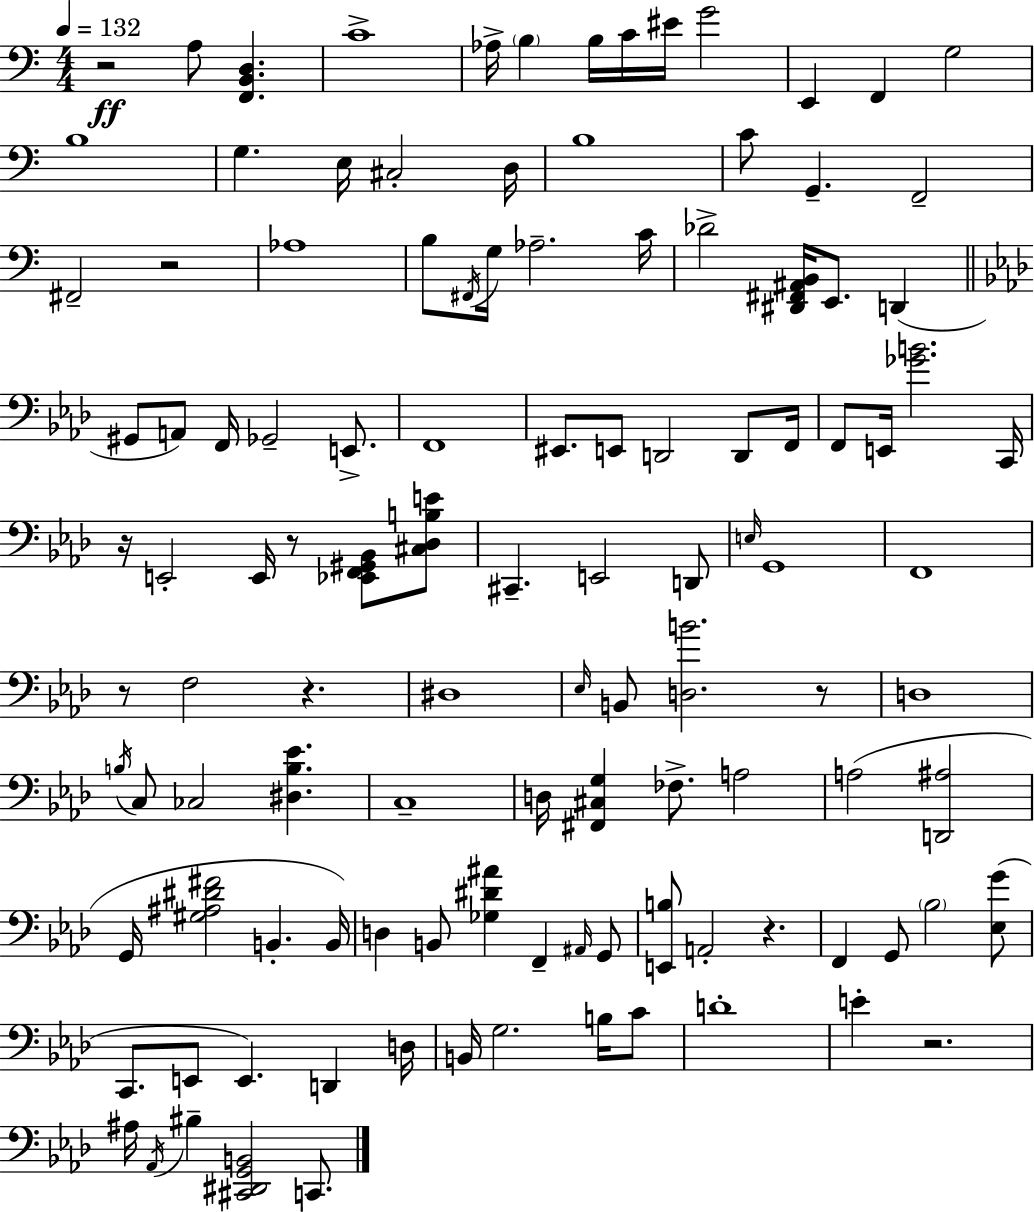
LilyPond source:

{
  \clef bass
  \numericTimeSignature
  \time 4/4
  \key c \major
  \tempo 4 = 132
  r2\ff a8 <f, b, d>4. | c'1-> | aes16-> \parenthesize b4 b16 c'16 eis'16 g'2 | e,4 f,4 g2 | \break b1 | g4. e16 cis2-. d16 | b1 | c'8 g,4.-- f,2-- | \break fis,2-- r2 | aes1 | b8 \acciaccatura { fis,16 } g16 aes2.-- c'16 | des'2-> <dis, fis, ais, b,>16 e,8. d,4( | \break \bar "||" \break \key aes \major gis,8 a,8) f,16 ges,2-- e,8.-> | f,1 | eis,8. e,8 d,2 d,8 f,16 | f,8 e,16 <ges' b'>2. c,16 | \break r16 e,2-. e,16 r8 <ees, f, gis, bes,>8 <cis des b e'>8 | cis,4.-- e,2 d,8 | \grace { e16 } g,1 | f,1 | \break r8 f2 r4. | dis1 | \grace { ees16 } b,8 <d b'>2. r8 | d1 | \break \acciaccatura { b16 } c8 ces2 <dis b ees'>4. | c1-- | d16 <fis, cis g>4 fes8.-> a2 | a2( <d, ais>2 | \break g,16 <gis ais dis' fis'>2 b,4.-. b,16) | d4 b,8 <ges dis' ais'>4 f,4-- \grace { ais,16 } g,8 | <e, b>8 a,2-. r4. | f,4 g,8 \parenthesize bes2 <ees g'>8( | \break c,8. e,8 e,4.) d,4 d16 | b,16 g2. b16 c'8 | d'1-. | e'4-. r2. | \break ais16 \acciaccatura { aes,16 } bis4-- <cis, dis, g, b,>2 c,8. | \bar "|."
}